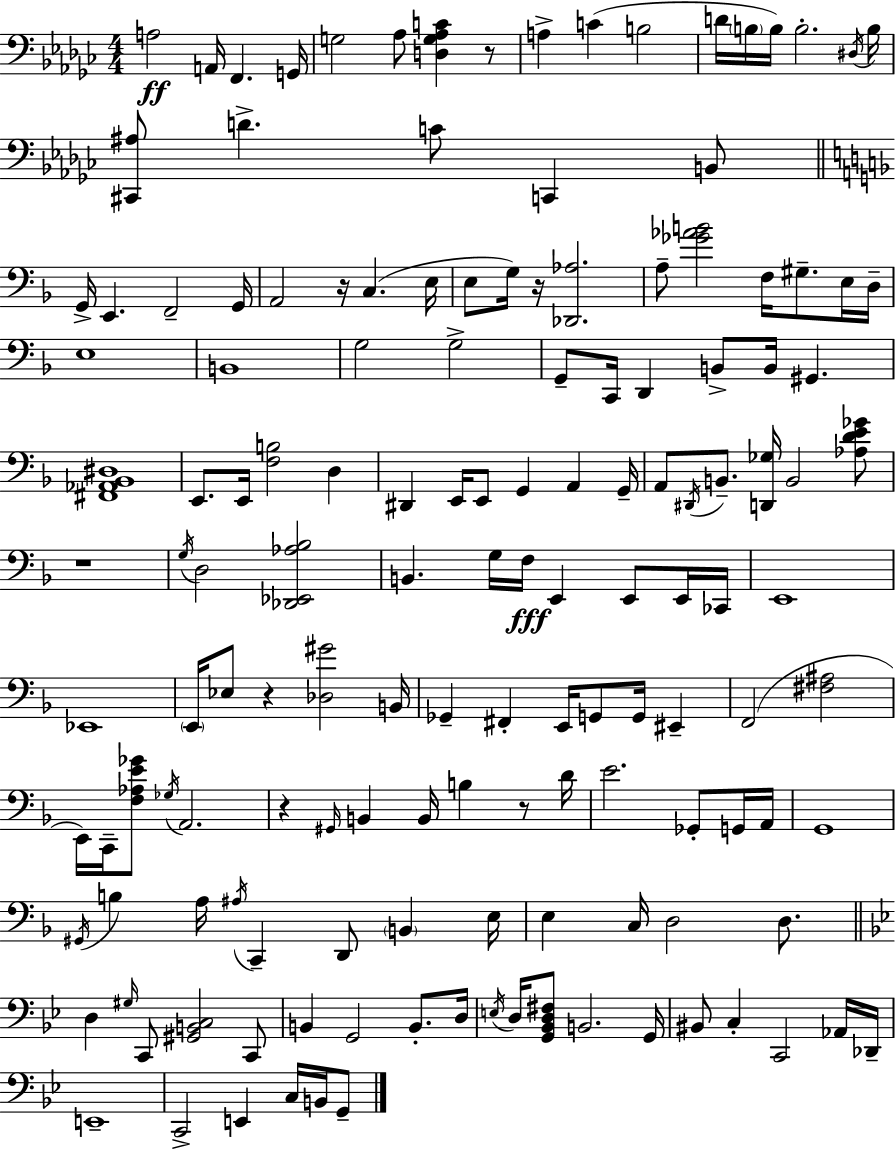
{
  \clef bass
  \numericTimeSignature
  \time 4/4
  \key ees \minor
  a2\ff a,16 f,4. g,16 | g2 aes8 <d g aes c'>4 r8 | a4-> c'4( b2 | d'16 \parenthesize b16 b16) b2.-. \acciaccatura { dis16 } b16 | \break <cis, ais>8 d'4.-> c'8 c,4 b,8 | \bar "||" \break \key f \major g,16-> e,4. f,2-- g,16 | a,2 r16 c4.( e16 | e8 g16) r16 <des, aes>2. | a8-- <ges' aes' b'>2 f16 gis8.-- e16 d16-- | \break e1 | b,1 | g2 g2-> | g,8-- c,16 d,4 b,8-> b,16 gis,4. | \break <fis, aes, bes, dis>1 | e,8. e,16 <f b>2 d4 | dis,4 e,16 e,8 g,4 a,4 g,16-- | a,8 \acciaccatura { dis,16 } b,8.-- <d, ges>16 b,2 <aes d' e' ges'>8 | \break r1 | \acciaccatura { g16 } d2 <des, ees, aes bes>2 | b,4. g16 f16\fff e,4 e,8 e,16 ces,16 | e,1 | \break ees,1 | \parenthesize e,16 ees8 r4 <des gis'>2 b,16 | ges,4-- fis,4-. e,16 g,8 g,16 eis,4-- | f,2( <fis ais>2 | \break e,16) c,16-- <f aes e' ges'>8 \acciaccatura { ges16 } a,2. | r4 \grace { gis,16 } b,4 b,16 b4 r8 d'16 | e'2. ges,8-. g,16 a,16 | g,1 | \break \acciaccatura { gis,16 } b4 a16 \acciaccatura { ais16 } c,4-- d,8 \parenthesize b,4 e16 | e4 c16 d2 d8. | \bar "||" \break \key g \minor d4 \grace { gis16 } c,8 <gis, b, c>2 c,8 | b,4 g,2 b,8.-. d16 | \acciaccatura { e16 } d16 <g, bes, d fis>8 b,2. g,16 | bis,8 c4-. c,2 aes,16 des,16-- | \break e,1-- | c,2-> e,4 c16 b,16 g,8-- | \bar "|."
}